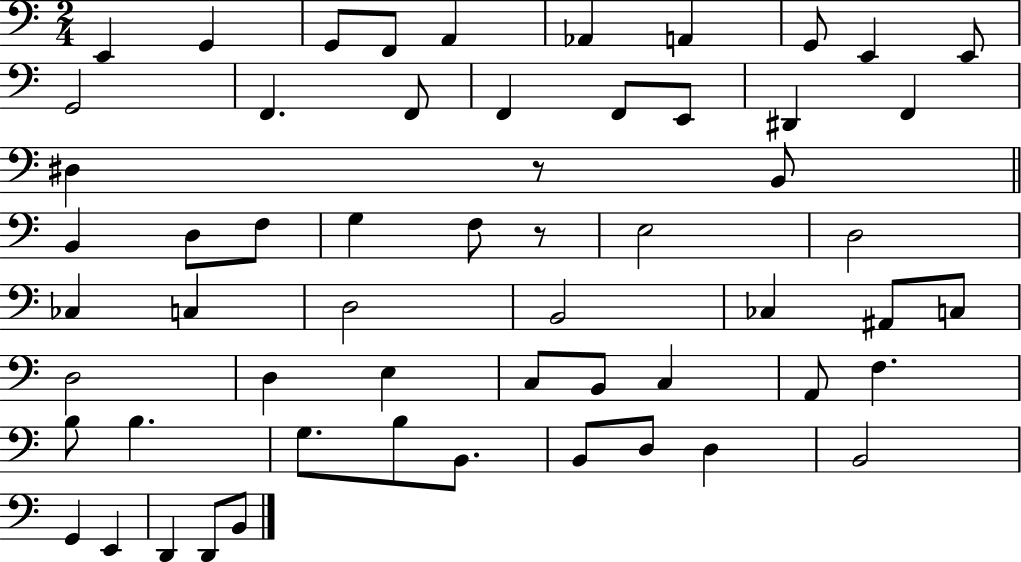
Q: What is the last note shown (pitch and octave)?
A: B2